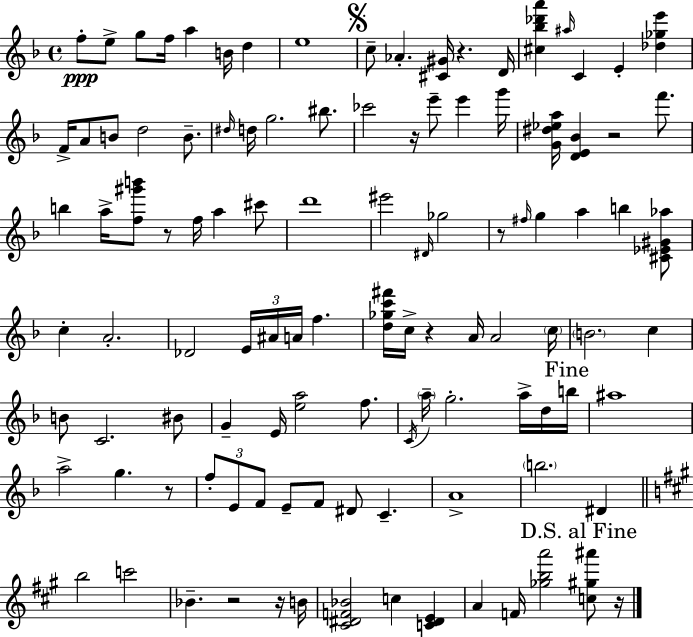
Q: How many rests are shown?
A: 10